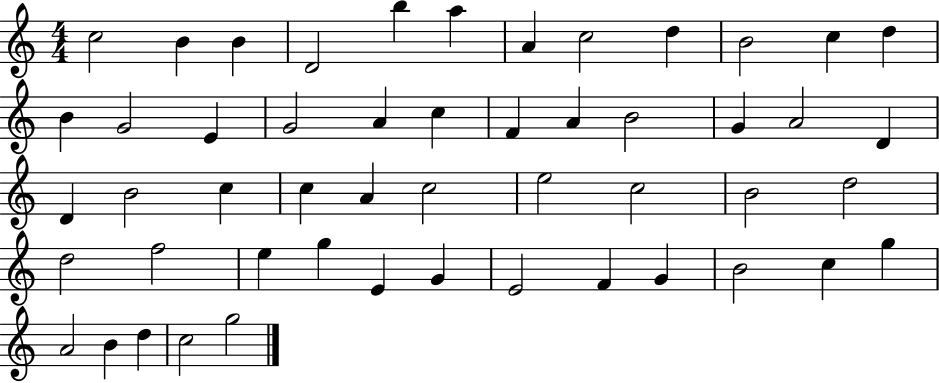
{
  \clef treble
  \numericTimeSignature
  \time 4/4
  \key c \major
  c''2 b'4 b'4 | d'2 b''4 a''4 | a'4 c''2 d''4 | b'2 c''4 d''4 | \break b'4 g'2 e'4 | g'2 a'4 c''4 | f'4 a'4 b'2 | g'4 a'2 d'4 | \break d'4 b'2 c''4 | c''4 a'4 c''2 | e''2 c''2 | b'2 d''2 | \break d''2 f''2 | e''4 g''4 e'4 g'4 | e'2 f'4 g'4 | b'2 c''4 g''4 | \break a'2 b'4 d''4 | c''2 g''2 | \bar "|."
}